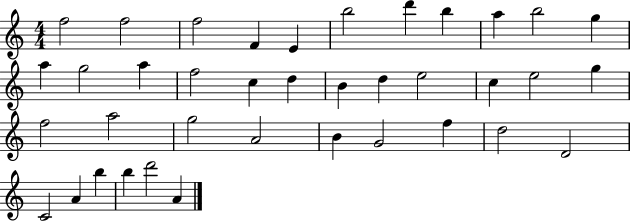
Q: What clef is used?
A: treble